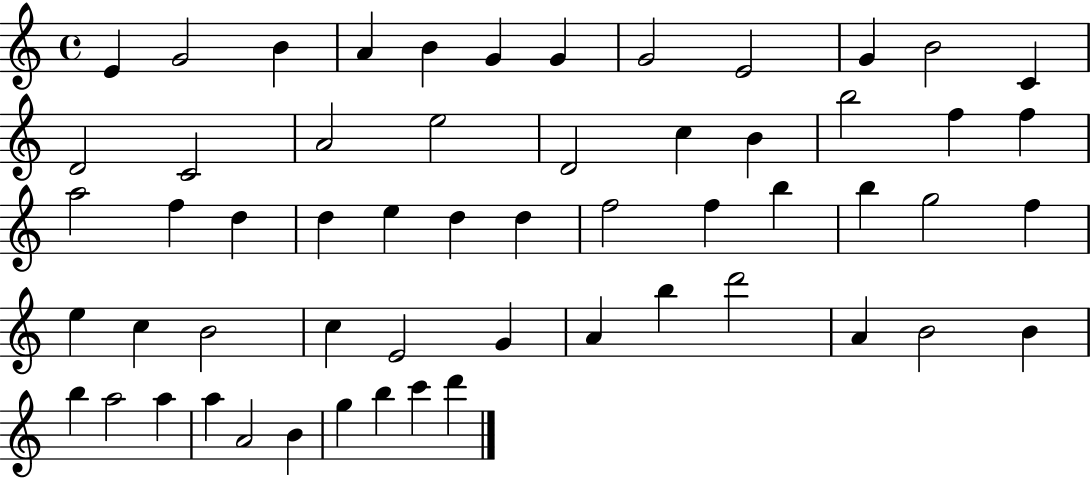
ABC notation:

X:1
T:
M:C
L:1/8
K:C
E2 G4 B2 | A2 B2 G2 G2 | G4 E4 | G2 B4 C2 |
D4 C4 | A4 e4 | D4 c2 B2 | b4 f2 f2 |
a4 f2 d2 | d2 e2 d2 d2 | f4 f2 b2 | b2 g4 f2 |
e2 c2 B4 | c2 E4 G2 | A2 b2 d'4 | A2 B4 B2 |
b2 a4 a2 | a2 A4 B2 | g2 b2 c'2 d'2 |]